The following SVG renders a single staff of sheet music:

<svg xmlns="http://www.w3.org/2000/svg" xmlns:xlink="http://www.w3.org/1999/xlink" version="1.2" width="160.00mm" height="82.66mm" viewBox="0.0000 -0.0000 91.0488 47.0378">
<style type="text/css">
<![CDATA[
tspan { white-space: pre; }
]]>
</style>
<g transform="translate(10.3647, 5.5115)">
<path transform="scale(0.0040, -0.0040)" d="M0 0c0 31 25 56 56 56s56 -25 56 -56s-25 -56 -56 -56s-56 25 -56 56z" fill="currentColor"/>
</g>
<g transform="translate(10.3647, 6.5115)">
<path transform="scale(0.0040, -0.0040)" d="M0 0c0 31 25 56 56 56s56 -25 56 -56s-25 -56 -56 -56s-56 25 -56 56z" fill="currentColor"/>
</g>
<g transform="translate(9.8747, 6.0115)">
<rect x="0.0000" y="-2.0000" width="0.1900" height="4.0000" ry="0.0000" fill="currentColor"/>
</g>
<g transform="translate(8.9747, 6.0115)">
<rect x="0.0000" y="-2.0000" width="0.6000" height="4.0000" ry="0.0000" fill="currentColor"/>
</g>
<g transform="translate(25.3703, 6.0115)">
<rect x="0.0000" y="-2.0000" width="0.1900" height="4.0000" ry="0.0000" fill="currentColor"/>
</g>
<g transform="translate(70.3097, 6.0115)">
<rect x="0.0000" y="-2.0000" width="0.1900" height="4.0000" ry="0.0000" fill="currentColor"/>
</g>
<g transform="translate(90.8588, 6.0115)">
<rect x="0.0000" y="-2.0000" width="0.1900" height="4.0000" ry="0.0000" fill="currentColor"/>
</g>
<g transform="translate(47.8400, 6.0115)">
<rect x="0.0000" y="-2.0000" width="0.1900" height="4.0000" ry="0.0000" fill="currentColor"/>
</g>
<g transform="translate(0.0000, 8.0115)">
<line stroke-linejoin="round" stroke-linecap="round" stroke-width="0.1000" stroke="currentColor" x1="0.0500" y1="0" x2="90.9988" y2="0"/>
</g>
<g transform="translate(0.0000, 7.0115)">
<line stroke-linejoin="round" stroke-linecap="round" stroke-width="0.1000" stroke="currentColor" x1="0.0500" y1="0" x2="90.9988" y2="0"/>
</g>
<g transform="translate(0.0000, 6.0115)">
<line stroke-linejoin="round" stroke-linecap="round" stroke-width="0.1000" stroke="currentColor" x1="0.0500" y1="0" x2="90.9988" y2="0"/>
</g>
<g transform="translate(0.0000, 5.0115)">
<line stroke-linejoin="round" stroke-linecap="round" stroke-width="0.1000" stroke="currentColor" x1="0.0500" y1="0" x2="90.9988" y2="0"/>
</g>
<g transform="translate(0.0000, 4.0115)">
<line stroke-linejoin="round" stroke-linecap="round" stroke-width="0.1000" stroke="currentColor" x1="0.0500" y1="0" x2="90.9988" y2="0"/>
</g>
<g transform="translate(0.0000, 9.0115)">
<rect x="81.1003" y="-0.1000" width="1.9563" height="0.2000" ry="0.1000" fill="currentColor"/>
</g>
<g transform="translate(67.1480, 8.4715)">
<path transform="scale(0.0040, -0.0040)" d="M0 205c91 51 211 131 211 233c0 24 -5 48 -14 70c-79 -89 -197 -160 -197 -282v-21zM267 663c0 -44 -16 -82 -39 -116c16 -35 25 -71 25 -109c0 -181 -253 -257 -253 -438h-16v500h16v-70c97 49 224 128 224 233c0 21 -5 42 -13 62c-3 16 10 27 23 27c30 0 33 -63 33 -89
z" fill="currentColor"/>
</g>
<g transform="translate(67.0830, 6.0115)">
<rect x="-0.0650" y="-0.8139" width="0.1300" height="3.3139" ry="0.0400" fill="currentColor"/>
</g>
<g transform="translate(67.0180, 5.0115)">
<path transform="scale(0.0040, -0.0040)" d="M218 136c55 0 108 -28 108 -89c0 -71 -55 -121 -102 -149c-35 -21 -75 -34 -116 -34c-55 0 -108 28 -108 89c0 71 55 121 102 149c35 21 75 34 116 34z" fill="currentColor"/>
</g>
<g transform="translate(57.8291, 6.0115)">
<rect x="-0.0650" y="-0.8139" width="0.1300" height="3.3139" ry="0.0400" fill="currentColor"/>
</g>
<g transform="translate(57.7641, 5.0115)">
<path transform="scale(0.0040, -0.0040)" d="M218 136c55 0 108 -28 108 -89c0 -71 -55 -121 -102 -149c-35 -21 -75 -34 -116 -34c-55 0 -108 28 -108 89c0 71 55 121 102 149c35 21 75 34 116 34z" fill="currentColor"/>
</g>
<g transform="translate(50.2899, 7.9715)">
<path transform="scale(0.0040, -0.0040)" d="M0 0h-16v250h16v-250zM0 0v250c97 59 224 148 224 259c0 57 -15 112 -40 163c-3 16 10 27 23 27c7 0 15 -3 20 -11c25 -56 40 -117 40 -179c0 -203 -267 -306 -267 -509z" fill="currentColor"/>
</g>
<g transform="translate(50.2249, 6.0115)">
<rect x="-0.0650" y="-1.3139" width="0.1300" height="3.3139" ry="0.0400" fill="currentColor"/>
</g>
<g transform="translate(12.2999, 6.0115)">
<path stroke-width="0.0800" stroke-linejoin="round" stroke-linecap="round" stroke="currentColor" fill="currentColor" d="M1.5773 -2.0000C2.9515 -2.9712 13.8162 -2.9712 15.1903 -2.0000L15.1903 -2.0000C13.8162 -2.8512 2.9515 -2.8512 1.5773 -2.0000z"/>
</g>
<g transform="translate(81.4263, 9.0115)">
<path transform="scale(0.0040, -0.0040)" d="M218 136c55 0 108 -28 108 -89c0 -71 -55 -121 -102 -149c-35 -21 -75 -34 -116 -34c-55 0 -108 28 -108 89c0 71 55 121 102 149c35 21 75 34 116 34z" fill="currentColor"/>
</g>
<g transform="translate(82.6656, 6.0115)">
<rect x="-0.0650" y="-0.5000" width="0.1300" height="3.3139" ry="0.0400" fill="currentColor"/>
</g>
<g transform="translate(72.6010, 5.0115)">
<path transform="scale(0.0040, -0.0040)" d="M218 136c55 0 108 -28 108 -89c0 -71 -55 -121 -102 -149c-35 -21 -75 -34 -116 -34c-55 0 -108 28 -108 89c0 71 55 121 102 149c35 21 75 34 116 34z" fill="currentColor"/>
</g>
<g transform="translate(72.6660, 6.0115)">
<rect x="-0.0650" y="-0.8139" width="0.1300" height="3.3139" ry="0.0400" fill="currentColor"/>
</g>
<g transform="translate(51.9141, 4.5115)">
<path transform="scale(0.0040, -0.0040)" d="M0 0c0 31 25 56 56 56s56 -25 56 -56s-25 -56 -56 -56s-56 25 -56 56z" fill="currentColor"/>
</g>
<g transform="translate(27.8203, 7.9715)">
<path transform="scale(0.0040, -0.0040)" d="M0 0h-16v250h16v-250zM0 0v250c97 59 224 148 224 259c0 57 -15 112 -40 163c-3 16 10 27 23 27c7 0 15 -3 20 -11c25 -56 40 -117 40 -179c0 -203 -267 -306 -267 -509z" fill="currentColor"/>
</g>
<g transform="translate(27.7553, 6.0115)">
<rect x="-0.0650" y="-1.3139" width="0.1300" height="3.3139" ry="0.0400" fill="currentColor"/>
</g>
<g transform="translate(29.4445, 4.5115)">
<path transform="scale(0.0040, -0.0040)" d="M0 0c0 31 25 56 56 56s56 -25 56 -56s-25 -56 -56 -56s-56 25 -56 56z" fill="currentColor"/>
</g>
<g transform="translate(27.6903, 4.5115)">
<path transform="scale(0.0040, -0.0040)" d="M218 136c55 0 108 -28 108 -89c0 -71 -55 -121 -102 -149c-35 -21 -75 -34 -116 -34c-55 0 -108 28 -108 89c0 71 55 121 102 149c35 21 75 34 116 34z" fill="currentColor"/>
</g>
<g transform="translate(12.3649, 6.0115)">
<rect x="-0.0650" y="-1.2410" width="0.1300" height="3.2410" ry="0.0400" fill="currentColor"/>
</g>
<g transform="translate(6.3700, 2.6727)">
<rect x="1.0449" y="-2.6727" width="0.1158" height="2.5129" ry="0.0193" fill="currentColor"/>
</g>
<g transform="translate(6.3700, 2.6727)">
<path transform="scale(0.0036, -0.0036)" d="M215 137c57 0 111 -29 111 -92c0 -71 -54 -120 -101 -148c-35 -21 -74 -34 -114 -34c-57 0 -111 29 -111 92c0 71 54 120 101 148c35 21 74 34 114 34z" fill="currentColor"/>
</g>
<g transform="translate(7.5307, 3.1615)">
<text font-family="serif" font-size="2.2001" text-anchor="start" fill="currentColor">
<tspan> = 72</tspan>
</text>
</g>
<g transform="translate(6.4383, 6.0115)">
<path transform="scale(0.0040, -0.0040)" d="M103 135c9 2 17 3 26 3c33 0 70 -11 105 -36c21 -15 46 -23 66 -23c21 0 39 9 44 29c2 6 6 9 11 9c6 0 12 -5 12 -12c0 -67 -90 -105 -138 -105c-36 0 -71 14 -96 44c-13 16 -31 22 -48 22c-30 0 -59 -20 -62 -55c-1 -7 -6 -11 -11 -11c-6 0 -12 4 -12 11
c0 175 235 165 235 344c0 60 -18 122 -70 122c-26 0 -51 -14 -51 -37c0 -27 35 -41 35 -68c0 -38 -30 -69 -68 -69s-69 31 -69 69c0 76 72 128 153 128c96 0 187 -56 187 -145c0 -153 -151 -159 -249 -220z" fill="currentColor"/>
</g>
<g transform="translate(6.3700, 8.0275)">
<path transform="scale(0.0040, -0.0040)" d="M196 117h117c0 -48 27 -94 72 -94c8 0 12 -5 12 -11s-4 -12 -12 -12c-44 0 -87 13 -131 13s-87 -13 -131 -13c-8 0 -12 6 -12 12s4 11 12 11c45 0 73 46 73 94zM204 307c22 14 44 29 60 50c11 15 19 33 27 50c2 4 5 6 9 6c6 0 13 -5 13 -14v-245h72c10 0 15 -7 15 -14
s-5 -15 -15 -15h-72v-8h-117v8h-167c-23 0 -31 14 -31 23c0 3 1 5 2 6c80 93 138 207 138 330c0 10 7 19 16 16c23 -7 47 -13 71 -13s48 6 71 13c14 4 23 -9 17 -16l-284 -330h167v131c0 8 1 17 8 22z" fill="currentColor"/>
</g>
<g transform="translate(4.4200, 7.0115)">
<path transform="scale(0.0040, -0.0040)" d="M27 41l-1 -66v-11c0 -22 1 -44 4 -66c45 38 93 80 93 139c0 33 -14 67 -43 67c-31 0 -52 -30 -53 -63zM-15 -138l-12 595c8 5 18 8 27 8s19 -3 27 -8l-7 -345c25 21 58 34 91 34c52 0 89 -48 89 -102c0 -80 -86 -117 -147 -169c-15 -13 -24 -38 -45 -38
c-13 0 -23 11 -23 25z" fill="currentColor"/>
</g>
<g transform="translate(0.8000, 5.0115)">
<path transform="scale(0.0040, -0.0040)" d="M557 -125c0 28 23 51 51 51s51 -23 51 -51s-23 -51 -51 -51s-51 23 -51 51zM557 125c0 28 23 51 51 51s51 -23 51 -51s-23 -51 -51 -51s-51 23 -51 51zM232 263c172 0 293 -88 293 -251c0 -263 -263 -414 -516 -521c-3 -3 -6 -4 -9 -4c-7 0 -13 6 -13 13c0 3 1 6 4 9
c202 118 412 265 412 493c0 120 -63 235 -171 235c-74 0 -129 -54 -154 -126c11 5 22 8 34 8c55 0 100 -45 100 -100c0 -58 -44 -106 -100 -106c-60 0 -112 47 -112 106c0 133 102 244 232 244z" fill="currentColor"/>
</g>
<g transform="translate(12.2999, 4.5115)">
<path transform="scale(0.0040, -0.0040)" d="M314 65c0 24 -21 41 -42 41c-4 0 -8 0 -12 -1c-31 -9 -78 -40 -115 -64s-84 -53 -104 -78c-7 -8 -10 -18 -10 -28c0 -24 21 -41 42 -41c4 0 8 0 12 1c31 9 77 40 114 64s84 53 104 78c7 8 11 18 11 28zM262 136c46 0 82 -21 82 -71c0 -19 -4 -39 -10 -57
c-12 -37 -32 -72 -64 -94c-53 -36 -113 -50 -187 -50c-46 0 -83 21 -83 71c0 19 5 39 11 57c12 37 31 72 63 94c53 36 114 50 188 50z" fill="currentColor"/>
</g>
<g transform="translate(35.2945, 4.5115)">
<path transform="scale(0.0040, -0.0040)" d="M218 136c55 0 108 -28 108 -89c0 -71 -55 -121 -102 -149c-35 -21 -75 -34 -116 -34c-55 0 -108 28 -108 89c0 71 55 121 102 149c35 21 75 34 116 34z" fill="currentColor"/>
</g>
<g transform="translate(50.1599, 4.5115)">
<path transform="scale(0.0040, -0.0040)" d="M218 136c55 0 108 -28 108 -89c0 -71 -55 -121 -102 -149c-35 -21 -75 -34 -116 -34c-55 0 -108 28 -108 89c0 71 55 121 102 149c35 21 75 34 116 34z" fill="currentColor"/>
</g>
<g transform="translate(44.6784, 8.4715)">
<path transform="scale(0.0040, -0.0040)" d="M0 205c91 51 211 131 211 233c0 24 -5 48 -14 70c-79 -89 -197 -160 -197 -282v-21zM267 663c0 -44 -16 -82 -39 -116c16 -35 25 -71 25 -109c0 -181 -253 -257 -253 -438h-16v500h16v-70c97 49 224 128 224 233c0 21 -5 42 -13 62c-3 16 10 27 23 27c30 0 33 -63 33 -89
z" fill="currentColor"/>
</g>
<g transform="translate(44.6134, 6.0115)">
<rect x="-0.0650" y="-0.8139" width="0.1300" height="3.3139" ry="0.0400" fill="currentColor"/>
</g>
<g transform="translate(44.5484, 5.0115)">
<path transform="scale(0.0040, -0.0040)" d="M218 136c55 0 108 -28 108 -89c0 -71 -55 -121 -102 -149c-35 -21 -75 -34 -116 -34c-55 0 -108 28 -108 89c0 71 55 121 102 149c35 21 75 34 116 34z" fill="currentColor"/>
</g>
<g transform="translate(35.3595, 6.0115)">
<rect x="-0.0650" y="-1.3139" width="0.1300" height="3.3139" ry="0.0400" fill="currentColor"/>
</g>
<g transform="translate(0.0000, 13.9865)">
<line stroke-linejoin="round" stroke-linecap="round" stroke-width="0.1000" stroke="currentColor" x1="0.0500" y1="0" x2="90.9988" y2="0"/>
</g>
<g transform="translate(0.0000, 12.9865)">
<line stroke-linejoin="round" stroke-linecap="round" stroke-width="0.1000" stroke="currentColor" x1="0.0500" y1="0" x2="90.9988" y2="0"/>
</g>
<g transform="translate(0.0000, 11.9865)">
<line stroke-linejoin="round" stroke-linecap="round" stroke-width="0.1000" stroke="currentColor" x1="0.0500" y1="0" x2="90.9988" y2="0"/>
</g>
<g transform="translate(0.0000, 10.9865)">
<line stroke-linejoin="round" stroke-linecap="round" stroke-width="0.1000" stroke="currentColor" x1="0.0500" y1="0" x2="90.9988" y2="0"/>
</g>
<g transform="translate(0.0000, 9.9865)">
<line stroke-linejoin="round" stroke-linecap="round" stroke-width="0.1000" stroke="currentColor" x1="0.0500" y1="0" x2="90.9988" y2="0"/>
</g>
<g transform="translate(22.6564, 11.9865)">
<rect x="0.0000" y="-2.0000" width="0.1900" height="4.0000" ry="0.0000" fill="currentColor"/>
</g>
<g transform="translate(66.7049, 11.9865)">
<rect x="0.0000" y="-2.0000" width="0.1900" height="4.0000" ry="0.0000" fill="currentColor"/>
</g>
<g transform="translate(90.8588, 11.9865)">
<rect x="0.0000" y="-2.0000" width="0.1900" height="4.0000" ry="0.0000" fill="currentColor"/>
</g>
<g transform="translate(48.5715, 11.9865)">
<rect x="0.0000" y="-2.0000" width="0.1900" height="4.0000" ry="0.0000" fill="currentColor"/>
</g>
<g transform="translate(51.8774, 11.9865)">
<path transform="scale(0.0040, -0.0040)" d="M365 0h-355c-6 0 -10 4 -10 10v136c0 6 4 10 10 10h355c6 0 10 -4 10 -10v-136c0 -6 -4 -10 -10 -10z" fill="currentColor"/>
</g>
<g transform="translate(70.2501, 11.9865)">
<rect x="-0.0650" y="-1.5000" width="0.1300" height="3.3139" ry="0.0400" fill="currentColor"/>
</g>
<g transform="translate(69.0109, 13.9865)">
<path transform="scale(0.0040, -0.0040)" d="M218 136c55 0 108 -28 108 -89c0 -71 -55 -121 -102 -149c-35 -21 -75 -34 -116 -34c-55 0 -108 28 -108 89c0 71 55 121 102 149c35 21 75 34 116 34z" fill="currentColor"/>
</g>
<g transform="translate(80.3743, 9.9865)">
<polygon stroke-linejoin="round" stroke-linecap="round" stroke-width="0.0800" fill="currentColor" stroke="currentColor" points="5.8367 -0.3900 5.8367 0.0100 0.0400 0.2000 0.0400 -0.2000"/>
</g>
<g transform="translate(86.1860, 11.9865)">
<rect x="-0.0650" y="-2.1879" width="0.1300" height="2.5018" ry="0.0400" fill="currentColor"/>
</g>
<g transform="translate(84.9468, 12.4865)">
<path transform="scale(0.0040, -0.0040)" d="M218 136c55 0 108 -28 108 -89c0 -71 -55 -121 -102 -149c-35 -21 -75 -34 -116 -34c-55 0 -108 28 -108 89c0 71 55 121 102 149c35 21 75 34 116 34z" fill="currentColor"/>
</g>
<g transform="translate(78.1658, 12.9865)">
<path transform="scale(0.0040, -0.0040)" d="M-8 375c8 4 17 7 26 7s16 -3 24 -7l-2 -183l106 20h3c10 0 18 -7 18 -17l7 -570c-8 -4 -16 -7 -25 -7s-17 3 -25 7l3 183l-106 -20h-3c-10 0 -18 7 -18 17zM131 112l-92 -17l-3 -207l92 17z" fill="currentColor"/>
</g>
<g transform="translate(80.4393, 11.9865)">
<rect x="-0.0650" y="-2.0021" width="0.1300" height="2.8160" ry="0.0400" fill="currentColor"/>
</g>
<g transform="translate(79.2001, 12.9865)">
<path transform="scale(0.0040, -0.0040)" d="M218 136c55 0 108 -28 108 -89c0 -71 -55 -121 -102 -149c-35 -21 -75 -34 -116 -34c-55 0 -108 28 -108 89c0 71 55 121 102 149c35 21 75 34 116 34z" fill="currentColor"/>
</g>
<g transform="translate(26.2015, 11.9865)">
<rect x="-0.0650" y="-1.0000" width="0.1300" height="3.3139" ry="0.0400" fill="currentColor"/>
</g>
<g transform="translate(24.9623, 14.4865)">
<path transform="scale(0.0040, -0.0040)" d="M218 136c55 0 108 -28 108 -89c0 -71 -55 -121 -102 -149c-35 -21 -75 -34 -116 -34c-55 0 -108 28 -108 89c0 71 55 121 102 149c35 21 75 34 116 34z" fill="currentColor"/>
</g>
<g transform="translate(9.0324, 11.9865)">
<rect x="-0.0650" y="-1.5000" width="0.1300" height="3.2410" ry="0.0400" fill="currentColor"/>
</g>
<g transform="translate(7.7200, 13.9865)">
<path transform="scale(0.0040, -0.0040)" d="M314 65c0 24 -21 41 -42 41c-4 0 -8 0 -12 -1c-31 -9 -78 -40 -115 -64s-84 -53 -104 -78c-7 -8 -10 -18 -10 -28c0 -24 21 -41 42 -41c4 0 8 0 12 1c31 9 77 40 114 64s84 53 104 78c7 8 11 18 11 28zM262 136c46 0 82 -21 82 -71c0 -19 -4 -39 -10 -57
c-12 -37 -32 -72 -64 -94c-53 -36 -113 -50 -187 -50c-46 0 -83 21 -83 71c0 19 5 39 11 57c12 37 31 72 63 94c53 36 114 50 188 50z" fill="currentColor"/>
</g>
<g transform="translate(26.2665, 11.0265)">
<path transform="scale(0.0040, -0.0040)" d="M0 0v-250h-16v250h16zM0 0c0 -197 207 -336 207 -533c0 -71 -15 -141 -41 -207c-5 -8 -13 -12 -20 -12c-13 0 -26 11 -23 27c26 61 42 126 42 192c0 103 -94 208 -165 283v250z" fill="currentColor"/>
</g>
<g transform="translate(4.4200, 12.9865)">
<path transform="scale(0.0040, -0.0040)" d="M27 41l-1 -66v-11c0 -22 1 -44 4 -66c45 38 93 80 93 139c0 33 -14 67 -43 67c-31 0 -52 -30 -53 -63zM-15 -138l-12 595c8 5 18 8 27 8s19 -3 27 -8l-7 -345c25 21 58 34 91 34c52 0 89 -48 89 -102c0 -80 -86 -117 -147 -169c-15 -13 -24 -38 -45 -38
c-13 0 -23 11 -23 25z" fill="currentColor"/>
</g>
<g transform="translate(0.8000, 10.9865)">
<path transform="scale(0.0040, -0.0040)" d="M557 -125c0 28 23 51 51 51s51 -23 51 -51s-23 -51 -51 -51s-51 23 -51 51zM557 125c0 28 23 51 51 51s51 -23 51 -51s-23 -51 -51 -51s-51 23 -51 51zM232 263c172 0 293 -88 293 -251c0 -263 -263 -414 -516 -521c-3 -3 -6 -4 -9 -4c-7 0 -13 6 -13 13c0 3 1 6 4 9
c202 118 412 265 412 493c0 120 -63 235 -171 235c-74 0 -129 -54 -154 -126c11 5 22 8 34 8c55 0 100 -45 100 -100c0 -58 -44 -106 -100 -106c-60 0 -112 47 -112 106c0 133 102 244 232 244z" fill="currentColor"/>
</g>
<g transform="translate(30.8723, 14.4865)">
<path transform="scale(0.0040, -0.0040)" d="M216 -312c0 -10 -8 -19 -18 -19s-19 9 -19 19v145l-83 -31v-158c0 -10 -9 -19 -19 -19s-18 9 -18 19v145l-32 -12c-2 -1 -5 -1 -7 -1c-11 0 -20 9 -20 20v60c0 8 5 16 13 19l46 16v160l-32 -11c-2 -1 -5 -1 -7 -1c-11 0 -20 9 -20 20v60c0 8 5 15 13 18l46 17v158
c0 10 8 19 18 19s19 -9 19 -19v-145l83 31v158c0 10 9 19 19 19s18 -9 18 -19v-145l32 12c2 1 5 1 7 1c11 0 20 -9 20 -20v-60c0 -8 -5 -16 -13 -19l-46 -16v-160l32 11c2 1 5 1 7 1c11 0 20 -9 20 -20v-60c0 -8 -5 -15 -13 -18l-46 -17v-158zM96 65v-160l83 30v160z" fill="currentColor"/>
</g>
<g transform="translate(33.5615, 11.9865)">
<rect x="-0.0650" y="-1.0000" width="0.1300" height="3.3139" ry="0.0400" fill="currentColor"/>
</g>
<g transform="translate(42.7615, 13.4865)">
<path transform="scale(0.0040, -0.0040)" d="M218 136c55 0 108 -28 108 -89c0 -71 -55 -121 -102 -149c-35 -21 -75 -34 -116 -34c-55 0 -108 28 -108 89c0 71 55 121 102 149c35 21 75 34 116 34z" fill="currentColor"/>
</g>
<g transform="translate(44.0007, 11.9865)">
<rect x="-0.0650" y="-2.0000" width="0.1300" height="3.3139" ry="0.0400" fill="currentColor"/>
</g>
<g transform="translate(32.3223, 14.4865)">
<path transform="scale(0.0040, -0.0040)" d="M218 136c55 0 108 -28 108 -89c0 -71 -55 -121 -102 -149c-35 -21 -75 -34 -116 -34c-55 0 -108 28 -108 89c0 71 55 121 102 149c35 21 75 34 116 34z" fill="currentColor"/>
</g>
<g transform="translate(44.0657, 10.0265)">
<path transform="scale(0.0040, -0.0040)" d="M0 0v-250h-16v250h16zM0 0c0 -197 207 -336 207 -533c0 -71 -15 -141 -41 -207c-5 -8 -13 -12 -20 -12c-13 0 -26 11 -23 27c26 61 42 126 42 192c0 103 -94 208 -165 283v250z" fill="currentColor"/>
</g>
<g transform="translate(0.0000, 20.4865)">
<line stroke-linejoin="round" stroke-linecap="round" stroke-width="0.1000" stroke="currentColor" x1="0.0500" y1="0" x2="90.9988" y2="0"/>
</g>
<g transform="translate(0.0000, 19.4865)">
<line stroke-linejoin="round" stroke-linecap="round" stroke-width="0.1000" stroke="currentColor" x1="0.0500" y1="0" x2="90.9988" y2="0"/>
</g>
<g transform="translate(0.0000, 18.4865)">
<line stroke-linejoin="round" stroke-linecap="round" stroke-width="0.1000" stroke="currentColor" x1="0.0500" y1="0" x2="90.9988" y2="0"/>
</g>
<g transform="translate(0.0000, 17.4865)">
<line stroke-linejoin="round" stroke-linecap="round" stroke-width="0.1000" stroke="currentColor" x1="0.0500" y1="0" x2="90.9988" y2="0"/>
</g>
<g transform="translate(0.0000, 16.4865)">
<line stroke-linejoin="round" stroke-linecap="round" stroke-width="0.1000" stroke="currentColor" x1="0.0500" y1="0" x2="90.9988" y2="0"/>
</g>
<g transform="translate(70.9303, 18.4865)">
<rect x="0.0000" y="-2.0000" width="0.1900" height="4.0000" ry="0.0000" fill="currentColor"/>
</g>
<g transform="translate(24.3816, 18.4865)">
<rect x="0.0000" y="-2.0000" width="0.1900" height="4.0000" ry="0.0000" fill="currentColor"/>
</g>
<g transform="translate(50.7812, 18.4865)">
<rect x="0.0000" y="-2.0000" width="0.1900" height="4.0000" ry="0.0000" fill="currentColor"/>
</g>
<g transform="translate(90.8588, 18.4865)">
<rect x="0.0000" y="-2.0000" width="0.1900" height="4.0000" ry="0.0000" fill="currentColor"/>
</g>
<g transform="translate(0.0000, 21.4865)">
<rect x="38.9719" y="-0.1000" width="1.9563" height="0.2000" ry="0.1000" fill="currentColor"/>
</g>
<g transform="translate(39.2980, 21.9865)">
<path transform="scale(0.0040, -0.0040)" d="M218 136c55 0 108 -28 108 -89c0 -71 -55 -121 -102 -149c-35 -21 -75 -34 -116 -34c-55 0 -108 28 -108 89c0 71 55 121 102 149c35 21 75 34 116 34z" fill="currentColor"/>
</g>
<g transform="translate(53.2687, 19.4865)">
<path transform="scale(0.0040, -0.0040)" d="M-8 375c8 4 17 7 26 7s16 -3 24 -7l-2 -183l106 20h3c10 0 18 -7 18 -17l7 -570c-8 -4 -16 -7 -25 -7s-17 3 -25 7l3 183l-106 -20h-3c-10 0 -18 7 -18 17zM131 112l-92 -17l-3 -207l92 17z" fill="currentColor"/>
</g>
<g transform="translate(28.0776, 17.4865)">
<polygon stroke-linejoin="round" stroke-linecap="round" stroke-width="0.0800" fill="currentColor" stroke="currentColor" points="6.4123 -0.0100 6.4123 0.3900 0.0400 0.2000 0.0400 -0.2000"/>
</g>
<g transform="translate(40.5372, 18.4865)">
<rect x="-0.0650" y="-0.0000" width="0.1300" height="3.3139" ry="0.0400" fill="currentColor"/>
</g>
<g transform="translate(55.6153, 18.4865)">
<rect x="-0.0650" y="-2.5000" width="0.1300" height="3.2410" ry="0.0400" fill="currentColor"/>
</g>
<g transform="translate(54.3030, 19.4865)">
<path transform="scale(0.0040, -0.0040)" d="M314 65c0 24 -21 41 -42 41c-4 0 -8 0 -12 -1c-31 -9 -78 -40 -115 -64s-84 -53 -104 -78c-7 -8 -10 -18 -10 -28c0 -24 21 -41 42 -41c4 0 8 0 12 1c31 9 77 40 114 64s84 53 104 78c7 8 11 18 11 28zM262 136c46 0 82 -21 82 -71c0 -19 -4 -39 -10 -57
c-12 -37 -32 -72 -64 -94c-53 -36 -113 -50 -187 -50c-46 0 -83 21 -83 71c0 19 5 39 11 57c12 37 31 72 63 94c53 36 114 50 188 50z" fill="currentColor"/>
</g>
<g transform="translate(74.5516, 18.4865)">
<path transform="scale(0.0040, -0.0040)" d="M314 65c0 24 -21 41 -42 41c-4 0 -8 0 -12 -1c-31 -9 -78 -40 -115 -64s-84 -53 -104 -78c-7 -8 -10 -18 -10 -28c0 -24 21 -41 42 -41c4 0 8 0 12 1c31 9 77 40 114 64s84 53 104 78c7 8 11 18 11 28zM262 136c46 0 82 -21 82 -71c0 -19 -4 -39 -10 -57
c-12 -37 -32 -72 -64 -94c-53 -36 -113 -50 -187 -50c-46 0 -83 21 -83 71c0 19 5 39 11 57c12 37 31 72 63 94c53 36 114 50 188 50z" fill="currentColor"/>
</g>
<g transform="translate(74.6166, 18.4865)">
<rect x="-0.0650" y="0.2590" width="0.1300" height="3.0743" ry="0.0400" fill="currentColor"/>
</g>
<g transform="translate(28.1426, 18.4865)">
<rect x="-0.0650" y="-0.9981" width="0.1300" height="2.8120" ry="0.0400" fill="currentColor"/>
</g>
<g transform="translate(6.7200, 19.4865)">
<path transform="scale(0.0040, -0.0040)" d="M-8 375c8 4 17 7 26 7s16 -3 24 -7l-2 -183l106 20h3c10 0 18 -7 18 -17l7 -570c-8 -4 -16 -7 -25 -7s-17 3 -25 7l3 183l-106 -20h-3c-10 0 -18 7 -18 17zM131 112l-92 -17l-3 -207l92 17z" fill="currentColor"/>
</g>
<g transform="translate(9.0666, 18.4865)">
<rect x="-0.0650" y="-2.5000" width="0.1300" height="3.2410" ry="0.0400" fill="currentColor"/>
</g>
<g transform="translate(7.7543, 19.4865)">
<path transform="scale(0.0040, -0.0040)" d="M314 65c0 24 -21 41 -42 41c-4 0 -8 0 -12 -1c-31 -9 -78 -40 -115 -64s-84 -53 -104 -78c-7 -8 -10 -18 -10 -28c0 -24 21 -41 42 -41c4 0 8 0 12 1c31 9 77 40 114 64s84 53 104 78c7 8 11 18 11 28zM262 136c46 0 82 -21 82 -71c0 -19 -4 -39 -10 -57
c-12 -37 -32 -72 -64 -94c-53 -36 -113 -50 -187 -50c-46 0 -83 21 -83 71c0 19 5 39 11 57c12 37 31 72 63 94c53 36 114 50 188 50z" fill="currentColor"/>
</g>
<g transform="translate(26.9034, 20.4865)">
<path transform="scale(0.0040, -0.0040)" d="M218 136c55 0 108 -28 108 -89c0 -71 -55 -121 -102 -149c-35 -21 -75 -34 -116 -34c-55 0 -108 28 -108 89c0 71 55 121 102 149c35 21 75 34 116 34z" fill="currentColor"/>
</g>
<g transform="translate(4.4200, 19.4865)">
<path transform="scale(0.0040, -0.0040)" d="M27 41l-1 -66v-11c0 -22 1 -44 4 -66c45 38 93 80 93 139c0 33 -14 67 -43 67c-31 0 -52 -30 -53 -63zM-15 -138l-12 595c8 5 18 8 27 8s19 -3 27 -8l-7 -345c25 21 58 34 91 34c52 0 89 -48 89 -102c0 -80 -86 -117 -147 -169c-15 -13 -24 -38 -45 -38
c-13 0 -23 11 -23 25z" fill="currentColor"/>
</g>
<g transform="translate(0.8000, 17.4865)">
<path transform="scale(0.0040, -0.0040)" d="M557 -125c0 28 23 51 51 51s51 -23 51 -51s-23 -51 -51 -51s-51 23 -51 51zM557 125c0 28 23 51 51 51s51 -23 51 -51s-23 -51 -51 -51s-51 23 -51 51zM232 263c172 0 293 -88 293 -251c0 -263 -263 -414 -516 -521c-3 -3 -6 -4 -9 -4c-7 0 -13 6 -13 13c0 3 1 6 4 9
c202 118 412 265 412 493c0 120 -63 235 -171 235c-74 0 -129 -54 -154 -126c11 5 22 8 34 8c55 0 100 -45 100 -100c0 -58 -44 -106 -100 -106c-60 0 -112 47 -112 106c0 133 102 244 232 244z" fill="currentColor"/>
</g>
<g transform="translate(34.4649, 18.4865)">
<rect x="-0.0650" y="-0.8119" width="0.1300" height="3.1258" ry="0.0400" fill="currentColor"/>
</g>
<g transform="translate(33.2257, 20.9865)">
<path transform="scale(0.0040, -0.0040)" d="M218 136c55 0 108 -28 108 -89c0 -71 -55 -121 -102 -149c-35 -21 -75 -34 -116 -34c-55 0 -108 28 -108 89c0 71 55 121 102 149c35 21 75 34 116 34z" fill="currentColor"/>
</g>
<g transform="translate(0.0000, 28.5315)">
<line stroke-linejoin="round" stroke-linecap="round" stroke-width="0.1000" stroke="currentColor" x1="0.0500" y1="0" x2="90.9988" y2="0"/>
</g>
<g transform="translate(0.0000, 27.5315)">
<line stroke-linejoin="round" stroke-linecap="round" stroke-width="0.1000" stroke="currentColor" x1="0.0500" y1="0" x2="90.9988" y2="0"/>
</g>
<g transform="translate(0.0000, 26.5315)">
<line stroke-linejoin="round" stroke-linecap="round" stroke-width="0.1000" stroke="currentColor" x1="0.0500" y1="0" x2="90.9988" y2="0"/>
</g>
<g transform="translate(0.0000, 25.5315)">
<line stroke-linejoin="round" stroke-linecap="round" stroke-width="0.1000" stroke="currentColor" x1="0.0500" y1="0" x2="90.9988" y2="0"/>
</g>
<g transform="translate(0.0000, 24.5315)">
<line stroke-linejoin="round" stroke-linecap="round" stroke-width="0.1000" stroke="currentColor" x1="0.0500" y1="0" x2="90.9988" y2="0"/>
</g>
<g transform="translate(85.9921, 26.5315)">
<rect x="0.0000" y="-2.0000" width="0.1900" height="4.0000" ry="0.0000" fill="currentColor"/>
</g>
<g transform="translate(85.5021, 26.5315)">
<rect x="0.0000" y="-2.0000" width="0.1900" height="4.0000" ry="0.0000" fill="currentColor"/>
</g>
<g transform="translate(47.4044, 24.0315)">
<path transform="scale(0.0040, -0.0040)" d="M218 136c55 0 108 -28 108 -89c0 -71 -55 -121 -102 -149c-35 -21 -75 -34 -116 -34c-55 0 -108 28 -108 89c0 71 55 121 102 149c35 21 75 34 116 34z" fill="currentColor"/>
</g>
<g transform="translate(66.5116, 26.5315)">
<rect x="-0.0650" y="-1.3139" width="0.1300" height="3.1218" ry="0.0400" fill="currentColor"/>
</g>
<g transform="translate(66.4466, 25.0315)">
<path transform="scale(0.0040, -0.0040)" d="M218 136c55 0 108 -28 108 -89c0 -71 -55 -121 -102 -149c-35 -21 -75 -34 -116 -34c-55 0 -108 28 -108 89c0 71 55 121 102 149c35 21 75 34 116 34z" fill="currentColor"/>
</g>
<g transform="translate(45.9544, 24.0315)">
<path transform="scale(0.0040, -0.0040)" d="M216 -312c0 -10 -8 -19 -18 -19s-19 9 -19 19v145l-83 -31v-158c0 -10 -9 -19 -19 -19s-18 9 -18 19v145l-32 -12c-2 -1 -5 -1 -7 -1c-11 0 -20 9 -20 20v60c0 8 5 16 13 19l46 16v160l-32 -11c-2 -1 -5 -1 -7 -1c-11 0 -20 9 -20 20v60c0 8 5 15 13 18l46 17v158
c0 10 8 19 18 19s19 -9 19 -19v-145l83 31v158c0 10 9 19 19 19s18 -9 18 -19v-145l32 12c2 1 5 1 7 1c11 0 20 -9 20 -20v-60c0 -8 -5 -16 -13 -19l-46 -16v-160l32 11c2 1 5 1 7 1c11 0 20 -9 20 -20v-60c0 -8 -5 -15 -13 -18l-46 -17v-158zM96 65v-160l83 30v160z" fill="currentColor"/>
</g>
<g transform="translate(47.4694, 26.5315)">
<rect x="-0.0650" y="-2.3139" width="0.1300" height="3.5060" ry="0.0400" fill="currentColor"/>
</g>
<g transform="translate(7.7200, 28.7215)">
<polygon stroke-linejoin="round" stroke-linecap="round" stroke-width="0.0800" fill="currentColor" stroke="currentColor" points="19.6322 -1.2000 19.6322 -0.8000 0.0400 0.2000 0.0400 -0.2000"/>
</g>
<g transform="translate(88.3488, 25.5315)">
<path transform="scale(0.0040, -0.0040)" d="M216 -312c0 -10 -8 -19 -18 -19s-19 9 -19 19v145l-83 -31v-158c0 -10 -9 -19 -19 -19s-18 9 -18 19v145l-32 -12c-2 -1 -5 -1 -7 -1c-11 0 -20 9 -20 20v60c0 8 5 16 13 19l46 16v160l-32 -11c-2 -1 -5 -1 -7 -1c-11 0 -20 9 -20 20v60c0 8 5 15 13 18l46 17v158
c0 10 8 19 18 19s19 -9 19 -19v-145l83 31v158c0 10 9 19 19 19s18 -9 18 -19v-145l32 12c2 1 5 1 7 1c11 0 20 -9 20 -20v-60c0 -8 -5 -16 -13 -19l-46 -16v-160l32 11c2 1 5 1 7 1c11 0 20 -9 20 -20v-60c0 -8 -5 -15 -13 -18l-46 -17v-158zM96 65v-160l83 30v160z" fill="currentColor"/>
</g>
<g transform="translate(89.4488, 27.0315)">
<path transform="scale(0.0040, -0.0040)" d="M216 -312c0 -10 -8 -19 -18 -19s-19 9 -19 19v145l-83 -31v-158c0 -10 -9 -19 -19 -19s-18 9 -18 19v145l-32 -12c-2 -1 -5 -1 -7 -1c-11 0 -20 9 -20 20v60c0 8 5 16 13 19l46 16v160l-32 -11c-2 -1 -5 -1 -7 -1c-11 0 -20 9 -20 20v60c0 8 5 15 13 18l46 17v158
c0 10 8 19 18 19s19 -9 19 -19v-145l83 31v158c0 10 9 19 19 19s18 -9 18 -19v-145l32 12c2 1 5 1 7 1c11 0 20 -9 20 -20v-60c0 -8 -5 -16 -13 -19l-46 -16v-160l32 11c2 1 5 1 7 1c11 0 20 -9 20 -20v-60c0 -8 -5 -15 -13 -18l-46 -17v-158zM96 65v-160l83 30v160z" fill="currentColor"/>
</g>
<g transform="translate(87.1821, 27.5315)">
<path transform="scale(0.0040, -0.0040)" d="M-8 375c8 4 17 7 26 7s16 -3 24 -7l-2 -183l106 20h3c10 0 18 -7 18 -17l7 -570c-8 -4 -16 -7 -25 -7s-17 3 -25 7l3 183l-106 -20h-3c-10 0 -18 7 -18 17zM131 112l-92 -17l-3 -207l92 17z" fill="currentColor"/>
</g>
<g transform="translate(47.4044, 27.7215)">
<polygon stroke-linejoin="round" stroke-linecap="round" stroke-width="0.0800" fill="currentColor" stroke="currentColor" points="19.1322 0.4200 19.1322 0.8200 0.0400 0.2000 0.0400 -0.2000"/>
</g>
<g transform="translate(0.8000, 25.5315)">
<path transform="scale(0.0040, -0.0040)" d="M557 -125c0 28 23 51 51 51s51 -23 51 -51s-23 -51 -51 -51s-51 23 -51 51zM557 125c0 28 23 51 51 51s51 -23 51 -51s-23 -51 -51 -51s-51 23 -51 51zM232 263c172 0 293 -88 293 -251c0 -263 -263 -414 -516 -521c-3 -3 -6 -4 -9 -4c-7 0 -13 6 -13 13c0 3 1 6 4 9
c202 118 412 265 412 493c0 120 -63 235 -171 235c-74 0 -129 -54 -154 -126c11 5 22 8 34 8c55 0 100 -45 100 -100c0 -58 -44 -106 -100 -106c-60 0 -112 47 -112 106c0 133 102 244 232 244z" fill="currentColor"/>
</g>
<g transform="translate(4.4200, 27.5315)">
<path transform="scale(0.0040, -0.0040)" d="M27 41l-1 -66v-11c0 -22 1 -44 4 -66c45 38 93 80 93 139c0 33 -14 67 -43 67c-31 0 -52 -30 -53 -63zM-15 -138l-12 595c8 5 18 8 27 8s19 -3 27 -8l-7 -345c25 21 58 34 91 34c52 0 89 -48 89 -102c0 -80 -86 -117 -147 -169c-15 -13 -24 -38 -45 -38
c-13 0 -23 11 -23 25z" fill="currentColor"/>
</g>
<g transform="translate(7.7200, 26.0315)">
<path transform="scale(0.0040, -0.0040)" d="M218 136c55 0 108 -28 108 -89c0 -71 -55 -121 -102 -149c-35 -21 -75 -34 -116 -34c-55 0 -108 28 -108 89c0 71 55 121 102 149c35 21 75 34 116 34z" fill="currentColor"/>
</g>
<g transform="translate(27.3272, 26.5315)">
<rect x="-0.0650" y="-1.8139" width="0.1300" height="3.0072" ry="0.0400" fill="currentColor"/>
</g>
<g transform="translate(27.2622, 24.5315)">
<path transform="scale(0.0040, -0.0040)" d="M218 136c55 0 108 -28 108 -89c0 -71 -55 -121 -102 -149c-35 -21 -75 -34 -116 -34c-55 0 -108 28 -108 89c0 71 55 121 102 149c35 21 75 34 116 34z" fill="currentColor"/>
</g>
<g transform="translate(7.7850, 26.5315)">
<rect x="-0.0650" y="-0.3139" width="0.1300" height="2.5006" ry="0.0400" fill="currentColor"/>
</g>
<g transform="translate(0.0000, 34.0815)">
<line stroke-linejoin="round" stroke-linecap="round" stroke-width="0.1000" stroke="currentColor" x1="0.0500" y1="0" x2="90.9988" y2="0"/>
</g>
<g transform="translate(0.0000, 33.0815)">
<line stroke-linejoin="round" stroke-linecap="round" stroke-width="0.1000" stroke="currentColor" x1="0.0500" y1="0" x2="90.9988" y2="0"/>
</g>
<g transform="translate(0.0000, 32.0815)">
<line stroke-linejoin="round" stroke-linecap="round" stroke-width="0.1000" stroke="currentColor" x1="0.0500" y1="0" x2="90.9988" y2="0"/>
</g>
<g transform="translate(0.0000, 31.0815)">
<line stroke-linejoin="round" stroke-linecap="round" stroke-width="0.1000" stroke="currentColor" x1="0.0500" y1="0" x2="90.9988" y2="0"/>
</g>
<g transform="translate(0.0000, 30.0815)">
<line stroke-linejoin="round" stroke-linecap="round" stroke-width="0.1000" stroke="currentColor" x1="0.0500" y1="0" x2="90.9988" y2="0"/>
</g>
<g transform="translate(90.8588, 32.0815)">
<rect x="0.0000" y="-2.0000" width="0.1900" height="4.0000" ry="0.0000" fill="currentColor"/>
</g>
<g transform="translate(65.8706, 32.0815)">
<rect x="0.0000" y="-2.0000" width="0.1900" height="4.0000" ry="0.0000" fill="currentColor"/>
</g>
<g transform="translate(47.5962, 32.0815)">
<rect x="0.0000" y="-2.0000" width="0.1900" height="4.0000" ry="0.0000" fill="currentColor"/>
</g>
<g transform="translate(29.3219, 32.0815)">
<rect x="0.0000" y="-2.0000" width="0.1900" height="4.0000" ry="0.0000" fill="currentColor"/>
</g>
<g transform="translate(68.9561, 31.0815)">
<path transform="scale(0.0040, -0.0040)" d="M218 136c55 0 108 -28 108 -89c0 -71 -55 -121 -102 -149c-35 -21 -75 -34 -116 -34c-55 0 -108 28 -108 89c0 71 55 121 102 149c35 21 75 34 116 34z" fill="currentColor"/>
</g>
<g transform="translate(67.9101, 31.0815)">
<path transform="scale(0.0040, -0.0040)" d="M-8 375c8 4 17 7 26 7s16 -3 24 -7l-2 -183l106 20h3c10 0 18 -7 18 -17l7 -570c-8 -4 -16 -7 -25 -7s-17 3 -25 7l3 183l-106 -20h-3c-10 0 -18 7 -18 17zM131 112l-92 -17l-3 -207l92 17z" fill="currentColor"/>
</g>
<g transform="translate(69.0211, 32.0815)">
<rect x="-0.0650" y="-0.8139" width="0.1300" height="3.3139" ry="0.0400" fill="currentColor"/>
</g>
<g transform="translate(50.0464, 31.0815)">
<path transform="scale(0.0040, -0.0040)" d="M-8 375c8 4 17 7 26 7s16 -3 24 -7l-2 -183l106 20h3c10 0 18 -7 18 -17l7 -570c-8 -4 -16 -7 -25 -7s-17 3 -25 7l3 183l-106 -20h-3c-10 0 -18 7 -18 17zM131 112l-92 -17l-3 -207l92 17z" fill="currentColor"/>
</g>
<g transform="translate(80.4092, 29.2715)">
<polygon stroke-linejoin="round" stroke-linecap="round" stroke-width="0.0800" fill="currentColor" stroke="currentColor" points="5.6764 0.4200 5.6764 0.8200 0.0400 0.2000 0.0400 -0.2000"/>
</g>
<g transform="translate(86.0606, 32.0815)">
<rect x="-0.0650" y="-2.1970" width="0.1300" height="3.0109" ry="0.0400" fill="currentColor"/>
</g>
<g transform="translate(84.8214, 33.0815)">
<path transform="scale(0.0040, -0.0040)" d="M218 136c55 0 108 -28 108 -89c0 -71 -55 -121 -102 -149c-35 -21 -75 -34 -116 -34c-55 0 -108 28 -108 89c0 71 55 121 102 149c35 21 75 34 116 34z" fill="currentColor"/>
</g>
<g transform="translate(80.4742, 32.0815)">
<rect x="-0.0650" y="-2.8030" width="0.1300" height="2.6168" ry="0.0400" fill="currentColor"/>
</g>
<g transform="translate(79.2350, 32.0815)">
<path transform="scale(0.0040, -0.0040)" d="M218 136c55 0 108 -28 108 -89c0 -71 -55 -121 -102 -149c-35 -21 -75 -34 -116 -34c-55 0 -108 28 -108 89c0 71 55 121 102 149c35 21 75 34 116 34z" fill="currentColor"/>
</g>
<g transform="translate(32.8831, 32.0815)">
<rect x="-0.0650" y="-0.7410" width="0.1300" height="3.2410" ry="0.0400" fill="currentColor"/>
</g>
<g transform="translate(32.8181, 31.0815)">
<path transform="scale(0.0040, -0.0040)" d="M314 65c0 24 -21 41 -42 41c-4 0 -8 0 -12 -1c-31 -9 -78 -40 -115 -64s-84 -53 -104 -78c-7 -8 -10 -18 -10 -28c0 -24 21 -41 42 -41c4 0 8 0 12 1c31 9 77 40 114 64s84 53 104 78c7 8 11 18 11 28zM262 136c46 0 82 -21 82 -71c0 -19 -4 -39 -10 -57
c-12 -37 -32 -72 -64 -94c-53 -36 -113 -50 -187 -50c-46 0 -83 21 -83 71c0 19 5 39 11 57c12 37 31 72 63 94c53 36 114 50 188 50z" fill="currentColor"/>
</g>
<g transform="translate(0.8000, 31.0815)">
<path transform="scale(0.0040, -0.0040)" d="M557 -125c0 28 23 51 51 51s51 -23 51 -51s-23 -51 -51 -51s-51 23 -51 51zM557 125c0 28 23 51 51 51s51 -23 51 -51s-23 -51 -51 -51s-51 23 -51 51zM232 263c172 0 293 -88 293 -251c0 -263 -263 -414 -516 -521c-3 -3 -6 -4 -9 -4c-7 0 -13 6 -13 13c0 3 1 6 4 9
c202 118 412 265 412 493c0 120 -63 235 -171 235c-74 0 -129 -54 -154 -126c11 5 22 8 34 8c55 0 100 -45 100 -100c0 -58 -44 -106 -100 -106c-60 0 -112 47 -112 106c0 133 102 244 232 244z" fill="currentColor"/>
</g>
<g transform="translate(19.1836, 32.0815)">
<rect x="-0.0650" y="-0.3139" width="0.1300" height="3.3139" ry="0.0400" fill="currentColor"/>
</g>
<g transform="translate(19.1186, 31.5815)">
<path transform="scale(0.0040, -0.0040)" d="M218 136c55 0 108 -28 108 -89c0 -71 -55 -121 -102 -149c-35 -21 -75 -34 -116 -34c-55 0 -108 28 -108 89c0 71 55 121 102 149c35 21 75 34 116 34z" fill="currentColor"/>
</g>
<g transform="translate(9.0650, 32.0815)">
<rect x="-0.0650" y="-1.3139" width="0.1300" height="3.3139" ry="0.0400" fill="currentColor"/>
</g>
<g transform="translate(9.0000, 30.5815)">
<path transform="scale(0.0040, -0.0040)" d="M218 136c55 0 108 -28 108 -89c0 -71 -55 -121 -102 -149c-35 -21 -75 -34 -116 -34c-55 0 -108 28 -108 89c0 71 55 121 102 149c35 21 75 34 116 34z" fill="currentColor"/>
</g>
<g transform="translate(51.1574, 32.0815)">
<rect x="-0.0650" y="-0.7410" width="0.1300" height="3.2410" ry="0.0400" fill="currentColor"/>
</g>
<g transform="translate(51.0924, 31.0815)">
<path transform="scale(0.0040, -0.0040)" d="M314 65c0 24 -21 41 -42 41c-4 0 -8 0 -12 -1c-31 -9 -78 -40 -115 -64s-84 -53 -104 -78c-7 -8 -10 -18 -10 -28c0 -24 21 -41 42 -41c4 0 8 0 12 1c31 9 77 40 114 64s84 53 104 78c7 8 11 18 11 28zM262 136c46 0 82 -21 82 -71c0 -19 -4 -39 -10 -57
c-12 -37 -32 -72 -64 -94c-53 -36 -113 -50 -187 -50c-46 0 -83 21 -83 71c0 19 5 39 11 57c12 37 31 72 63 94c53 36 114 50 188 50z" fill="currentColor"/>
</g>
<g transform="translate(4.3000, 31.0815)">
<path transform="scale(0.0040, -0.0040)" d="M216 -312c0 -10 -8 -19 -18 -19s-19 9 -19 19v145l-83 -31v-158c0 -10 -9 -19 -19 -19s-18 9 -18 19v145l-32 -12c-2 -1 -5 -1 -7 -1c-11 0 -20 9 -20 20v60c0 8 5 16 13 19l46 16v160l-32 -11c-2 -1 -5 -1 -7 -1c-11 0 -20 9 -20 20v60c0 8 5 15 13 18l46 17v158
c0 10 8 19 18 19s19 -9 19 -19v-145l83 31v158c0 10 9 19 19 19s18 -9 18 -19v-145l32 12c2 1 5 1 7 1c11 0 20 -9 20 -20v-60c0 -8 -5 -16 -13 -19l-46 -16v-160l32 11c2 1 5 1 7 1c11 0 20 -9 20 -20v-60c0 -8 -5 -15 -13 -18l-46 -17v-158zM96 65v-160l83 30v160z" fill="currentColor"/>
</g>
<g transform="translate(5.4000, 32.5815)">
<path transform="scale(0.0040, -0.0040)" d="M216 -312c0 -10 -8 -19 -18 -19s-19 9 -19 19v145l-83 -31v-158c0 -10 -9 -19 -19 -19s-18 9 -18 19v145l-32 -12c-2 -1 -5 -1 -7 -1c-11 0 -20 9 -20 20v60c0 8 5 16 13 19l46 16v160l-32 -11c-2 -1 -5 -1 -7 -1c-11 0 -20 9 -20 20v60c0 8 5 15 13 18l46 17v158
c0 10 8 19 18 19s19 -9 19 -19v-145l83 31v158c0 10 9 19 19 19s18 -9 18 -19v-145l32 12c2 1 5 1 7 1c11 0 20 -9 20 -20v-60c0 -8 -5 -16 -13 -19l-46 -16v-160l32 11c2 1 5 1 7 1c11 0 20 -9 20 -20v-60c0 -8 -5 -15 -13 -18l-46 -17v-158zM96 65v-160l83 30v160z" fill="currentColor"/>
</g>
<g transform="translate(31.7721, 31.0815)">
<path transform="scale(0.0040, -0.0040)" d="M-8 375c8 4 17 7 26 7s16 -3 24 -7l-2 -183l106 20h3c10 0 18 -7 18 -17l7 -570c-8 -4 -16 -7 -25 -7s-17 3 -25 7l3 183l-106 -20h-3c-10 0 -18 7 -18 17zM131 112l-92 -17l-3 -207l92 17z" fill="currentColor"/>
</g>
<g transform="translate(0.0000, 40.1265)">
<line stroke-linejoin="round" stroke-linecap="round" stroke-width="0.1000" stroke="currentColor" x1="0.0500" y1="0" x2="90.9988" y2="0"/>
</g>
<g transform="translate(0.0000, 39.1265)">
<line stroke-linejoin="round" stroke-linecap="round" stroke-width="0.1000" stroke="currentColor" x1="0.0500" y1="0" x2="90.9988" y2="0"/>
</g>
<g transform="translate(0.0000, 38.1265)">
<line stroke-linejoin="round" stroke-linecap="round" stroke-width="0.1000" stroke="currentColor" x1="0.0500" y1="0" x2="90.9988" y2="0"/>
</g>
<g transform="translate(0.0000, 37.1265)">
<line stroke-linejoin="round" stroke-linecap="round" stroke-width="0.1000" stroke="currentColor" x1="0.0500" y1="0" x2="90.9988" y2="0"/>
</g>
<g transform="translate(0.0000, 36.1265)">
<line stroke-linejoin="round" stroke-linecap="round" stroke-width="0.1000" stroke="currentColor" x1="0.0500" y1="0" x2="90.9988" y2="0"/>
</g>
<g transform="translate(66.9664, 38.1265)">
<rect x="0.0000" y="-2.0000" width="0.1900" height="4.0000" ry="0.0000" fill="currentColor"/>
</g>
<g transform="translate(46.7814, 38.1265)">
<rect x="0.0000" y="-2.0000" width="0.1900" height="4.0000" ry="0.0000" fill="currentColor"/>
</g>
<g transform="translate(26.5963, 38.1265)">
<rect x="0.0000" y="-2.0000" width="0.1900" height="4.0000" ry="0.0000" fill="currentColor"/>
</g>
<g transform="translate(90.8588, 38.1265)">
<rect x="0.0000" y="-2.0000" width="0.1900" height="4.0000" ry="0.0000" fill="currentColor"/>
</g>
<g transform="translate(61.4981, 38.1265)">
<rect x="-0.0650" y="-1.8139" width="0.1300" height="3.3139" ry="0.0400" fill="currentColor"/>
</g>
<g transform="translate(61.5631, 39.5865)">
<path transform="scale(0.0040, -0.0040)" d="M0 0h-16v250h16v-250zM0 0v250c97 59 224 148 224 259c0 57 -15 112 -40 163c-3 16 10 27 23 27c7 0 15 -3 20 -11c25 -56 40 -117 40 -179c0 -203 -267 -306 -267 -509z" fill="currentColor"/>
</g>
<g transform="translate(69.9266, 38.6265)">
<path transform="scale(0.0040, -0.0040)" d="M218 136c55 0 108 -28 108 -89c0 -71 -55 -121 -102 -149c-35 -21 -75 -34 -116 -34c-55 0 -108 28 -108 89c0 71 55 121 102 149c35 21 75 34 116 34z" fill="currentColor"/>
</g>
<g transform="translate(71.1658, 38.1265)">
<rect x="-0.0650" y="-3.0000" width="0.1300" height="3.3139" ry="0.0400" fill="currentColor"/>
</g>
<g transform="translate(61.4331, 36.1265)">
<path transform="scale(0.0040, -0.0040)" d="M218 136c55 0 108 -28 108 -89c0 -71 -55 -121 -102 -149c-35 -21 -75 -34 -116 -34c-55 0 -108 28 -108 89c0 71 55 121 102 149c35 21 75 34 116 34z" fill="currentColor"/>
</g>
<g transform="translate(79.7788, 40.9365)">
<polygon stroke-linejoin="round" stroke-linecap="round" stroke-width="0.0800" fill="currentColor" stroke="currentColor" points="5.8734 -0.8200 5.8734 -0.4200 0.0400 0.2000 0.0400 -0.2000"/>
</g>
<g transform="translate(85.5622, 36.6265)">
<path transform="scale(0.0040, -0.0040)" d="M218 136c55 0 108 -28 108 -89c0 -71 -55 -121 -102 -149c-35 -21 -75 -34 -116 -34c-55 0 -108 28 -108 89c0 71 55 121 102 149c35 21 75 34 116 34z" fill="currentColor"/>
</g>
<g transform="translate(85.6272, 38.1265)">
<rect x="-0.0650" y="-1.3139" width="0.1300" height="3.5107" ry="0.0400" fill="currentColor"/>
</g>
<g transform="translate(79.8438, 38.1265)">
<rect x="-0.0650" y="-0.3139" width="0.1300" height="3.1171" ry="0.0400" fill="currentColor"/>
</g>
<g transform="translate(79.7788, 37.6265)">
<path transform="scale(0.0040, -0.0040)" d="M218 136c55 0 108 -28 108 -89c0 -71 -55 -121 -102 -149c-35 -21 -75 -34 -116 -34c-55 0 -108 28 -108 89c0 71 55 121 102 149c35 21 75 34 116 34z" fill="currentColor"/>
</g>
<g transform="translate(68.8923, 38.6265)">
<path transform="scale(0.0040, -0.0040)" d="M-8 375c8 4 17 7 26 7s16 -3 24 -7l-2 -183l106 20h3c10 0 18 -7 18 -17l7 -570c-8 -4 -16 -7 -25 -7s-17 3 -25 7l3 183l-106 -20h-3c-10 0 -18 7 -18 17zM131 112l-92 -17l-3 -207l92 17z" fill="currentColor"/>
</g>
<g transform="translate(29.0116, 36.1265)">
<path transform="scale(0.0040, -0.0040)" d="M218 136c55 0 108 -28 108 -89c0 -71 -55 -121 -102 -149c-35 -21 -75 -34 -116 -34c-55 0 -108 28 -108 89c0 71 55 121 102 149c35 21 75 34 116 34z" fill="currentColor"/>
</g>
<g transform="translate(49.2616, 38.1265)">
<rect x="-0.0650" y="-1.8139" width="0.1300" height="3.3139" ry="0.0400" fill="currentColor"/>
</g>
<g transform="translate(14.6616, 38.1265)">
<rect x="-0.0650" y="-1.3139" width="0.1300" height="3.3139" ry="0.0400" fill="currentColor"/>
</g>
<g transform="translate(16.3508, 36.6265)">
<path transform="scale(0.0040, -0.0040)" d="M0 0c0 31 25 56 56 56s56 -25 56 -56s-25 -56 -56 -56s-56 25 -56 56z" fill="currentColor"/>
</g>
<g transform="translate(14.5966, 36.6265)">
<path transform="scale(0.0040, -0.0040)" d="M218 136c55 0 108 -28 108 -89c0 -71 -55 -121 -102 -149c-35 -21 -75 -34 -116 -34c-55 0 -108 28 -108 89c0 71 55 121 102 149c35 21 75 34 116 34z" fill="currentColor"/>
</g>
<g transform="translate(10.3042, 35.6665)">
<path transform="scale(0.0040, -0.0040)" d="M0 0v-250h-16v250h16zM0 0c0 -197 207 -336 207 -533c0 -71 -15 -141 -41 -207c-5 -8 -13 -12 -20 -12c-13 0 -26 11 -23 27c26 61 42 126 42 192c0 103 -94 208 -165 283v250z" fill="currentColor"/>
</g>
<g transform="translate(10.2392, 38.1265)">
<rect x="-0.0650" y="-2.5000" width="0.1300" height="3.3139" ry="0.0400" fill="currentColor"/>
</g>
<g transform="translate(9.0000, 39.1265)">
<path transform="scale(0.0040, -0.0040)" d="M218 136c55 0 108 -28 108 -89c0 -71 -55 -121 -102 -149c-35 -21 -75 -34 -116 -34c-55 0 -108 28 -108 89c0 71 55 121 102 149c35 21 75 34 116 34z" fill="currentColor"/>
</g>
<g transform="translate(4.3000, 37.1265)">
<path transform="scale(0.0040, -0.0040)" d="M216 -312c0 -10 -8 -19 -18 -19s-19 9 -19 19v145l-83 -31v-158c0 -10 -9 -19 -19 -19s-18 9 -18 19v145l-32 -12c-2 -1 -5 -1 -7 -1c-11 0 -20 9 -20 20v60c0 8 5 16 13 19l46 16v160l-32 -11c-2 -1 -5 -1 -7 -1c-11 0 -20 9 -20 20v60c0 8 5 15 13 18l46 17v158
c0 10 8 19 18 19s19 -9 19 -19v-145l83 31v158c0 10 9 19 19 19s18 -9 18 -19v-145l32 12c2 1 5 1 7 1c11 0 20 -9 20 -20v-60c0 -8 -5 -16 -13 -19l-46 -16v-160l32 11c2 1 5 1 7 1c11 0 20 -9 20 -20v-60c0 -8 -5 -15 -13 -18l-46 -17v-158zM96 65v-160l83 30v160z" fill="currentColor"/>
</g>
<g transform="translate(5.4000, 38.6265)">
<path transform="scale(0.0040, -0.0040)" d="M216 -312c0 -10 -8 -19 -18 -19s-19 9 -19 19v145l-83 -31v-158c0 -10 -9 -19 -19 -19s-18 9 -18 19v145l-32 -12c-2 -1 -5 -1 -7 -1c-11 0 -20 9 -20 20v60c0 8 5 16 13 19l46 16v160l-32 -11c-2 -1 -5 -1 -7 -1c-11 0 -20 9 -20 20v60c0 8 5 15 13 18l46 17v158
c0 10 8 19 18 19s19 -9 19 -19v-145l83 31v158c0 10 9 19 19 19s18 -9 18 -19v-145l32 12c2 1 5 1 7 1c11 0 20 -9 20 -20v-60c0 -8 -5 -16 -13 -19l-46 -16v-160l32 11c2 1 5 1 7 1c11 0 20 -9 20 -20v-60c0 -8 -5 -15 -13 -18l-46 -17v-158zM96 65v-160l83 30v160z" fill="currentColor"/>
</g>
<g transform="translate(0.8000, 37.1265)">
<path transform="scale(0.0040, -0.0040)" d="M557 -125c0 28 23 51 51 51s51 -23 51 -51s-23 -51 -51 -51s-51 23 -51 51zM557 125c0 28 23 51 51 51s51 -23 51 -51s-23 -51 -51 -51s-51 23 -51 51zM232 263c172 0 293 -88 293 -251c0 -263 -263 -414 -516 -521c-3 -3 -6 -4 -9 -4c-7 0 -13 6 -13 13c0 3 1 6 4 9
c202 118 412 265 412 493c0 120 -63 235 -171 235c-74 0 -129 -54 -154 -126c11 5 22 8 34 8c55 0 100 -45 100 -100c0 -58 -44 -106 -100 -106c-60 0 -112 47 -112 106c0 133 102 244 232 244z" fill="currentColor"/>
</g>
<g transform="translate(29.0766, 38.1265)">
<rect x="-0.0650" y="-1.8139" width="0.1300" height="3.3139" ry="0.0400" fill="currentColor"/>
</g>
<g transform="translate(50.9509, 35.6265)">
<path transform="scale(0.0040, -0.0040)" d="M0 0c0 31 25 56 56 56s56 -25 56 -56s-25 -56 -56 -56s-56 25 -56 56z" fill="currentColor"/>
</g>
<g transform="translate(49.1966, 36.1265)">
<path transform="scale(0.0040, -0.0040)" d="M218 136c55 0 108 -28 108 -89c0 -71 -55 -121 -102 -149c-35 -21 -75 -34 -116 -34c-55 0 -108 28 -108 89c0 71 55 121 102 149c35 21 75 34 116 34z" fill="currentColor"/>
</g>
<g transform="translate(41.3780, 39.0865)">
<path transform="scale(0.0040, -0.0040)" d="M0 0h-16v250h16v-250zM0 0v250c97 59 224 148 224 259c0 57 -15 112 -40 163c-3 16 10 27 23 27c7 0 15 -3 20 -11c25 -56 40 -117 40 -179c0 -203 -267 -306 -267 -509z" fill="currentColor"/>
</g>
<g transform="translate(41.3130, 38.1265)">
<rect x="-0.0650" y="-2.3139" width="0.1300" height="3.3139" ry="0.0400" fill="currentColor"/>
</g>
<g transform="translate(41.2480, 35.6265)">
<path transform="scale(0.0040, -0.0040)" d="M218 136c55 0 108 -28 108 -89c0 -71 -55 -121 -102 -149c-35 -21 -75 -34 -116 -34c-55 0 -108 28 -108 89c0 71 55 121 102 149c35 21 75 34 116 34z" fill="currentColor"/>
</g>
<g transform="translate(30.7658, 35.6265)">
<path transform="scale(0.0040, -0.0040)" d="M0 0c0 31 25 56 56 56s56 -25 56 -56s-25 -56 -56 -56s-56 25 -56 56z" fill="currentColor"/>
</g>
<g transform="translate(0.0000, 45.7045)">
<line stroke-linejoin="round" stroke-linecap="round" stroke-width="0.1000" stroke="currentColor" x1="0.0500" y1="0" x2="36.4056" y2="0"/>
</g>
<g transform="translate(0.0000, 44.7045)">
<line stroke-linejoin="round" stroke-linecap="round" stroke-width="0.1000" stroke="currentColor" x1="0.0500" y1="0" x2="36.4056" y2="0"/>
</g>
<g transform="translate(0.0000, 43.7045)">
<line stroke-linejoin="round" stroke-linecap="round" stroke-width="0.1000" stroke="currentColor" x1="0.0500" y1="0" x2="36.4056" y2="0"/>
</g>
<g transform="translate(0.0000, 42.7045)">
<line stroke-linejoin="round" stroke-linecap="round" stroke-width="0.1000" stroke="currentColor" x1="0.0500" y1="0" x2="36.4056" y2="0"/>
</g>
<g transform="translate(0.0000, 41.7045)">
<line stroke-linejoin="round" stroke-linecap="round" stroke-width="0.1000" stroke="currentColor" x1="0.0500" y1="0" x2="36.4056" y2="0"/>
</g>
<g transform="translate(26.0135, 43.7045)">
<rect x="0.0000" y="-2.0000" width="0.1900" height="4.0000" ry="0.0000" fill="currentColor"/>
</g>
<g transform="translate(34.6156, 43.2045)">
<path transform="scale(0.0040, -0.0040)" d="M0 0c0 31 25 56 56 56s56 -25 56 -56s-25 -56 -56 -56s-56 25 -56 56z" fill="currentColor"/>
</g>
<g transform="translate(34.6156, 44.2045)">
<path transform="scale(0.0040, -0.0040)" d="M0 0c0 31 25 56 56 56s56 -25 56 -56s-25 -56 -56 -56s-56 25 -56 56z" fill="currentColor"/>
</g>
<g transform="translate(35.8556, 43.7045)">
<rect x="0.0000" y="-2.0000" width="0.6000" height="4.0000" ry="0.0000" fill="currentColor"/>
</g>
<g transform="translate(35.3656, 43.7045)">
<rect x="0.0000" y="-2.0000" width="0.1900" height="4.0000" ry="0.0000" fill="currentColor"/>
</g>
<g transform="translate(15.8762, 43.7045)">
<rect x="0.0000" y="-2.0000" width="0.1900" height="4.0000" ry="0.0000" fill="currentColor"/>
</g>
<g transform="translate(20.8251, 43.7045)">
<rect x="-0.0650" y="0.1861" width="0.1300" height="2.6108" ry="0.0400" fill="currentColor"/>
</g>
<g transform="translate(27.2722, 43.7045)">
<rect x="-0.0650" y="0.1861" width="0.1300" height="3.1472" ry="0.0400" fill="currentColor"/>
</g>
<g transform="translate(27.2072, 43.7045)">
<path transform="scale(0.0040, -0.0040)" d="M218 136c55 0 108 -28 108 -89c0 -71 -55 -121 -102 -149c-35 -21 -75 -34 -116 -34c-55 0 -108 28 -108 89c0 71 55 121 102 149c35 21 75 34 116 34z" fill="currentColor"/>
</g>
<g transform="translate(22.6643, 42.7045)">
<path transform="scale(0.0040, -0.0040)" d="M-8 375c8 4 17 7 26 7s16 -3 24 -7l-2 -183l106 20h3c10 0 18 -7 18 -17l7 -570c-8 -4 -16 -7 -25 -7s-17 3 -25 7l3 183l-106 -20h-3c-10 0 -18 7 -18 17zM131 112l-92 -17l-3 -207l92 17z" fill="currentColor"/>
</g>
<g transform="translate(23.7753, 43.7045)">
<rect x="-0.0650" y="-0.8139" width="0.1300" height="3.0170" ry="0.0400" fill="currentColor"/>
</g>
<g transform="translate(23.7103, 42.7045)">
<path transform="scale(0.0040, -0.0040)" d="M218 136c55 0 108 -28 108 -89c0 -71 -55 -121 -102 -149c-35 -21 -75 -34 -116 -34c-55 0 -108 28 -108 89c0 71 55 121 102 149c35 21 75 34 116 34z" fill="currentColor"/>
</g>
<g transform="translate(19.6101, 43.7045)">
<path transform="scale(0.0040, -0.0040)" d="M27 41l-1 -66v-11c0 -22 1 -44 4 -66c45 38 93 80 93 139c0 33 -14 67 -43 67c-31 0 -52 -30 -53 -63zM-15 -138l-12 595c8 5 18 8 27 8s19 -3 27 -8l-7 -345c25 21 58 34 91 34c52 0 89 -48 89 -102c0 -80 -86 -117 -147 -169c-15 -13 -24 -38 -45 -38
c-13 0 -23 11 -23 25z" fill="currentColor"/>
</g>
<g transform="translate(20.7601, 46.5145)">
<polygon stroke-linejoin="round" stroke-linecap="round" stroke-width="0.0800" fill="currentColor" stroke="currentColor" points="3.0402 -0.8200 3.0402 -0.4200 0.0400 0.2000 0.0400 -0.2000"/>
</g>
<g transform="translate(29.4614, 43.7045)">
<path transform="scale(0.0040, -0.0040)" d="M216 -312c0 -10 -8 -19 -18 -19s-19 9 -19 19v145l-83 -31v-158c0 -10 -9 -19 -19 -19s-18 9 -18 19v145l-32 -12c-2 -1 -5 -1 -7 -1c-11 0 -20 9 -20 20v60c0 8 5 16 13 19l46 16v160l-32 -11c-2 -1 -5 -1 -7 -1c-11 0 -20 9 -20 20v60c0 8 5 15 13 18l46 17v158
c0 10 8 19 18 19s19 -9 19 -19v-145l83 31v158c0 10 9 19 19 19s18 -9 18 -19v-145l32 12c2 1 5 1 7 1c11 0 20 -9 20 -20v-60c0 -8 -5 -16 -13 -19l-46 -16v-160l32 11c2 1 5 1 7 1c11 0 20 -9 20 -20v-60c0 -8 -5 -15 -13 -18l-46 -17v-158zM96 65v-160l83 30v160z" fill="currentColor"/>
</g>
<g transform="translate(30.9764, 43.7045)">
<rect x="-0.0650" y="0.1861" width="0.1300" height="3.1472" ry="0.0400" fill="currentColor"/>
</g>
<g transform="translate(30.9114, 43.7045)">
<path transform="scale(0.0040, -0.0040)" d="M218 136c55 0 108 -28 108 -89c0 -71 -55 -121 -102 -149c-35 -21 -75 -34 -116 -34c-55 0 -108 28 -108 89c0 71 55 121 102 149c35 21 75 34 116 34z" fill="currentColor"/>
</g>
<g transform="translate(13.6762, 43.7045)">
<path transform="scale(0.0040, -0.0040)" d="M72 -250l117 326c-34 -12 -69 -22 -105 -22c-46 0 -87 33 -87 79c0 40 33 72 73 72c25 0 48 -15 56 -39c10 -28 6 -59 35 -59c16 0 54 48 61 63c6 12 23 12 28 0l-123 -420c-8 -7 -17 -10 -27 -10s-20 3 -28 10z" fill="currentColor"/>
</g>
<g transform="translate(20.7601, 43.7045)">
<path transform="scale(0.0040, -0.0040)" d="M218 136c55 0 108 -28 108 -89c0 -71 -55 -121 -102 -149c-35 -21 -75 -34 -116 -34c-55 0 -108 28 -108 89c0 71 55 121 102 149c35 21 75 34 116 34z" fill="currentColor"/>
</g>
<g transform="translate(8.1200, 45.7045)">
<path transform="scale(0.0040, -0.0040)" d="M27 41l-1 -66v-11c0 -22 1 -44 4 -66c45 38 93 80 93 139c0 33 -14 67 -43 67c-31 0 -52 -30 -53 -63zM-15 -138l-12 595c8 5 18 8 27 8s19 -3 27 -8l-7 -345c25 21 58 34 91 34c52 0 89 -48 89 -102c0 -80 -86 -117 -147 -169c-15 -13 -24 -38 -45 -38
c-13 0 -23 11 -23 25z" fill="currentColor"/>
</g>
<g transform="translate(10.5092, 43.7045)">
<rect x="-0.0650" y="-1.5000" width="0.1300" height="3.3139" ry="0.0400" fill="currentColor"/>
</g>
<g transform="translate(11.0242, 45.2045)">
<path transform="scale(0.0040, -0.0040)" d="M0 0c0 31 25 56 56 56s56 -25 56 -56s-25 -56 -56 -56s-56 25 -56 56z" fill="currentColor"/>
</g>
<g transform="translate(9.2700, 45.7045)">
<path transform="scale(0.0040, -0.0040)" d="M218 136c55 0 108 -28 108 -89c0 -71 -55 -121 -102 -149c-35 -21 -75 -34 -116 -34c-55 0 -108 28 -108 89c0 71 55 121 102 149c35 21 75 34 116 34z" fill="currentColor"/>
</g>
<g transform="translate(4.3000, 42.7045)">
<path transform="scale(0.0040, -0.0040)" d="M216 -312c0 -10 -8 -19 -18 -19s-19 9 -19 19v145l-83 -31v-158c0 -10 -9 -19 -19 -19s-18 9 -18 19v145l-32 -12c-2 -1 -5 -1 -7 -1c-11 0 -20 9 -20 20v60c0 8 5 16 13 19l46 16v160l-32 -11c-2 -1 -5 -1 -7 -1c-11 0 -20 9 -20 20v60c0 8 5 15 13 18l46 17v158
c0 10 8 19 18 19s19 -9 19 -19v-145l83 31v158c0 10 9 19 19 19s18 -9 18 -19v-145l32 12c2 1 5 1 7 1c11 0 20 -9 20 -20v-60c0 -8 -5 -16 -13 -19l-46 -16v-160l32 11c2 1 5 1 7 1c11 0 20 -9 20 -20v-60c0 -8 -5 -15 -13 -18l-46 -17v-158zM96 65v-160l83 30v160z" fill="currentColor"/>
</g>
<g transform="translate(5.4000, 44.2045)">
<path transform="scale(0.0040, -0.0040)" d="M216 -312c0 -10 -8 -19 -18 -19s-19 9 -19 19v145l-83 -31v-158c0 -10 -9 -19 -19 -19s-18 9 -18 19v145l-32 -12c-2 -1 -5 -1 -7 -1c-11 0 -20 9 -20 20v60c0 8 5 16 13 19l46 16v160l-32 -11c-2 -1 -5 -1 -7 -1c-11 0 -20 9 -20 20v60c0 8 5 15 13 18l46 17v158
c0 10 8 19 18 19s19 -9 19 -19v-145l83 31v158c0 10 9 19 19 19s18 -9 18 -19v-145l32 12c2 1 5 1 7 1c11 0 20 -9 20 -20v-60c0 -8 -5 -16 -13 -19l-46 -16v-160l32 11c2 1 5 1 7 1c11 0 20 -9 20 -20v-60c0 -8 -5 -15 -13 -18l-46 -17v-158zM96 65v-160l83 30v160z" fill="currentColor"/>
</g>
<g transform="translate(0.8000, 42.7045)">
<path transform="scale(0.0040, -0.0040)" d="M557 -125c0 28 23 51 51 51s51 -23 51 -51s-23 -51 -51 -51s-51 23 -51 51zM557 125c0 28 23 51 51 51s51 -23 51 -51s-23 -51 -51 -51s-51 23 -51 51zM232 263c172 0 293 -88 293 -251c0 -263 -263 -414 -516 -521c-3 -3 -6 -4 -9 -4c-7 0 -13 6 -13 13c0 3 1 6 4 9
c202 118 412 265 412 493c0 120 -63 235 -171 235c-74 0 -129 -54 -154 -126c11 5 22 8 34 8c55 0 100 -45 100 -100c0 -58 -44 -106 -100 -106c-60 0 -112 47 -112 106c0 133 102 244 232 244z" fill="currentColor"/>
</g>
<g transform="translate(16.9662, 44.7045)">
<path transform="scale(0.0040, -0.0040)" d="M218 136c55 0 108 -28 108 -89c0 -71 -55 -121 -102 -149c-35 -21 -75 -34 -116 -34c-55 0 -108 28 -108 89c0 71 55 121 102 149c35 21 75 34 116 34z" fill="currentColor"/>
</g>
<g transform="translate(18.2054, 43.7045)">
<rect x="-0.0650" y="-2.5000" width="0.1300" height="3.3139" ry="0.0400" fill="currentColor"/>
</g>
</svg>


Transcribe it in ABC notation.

X:1
T:
M:2/4
L:1/8
Q:1/4=72
K:F clef=bass
|: G,4- | G,3/2 G,2 F,/2 | G,3/2 F,2 F,/2 | F,2 E,,2 |
G,,4 | F,, ^F,,2 A,, | z4 | G,,2 =B,, C, |
=B,,4 | G,, F,, D,,2 | =B,,4 | D,4 |
E, A, ^B, G, ||
K:D clef=bass
G,2 E,2 | =F,4 | =F,4 | =F,2 D, B,, |
B,, G,3 | A,3 B, | A,3 A, | =C,2 E, G, |
_G,,3 z | B,,2 _D, =F, | D,2 ^D,2 :|